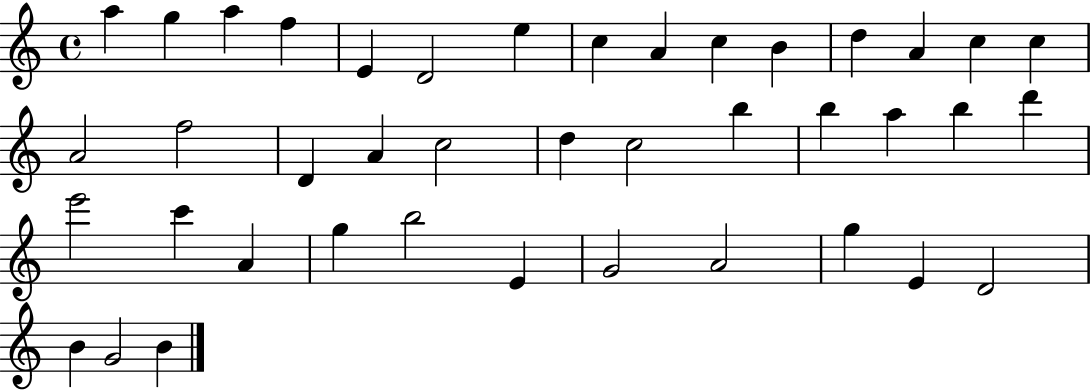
{
  \clef treble
  \time 4/4
  \defaultTimeSignature
  \key c \major
  a''4 g''4 a''4 f''4 | e'4 d'2 e''4 | c''4 a'4 c''4 b'4 | d''4 a'4 c''4 c''4 | \break a'2 f''2 | d'4 a'4 c''2 | d''4 c''2 b''4 | b''4 a''4 b''4 d'''4 | \break e'''2 c'''4 a'4 | g''4 b''2 e'4 | g'2 a'2 | g''4 e'4 d'2 | \break b'4 g'2 b'4 | \bar "|."
}